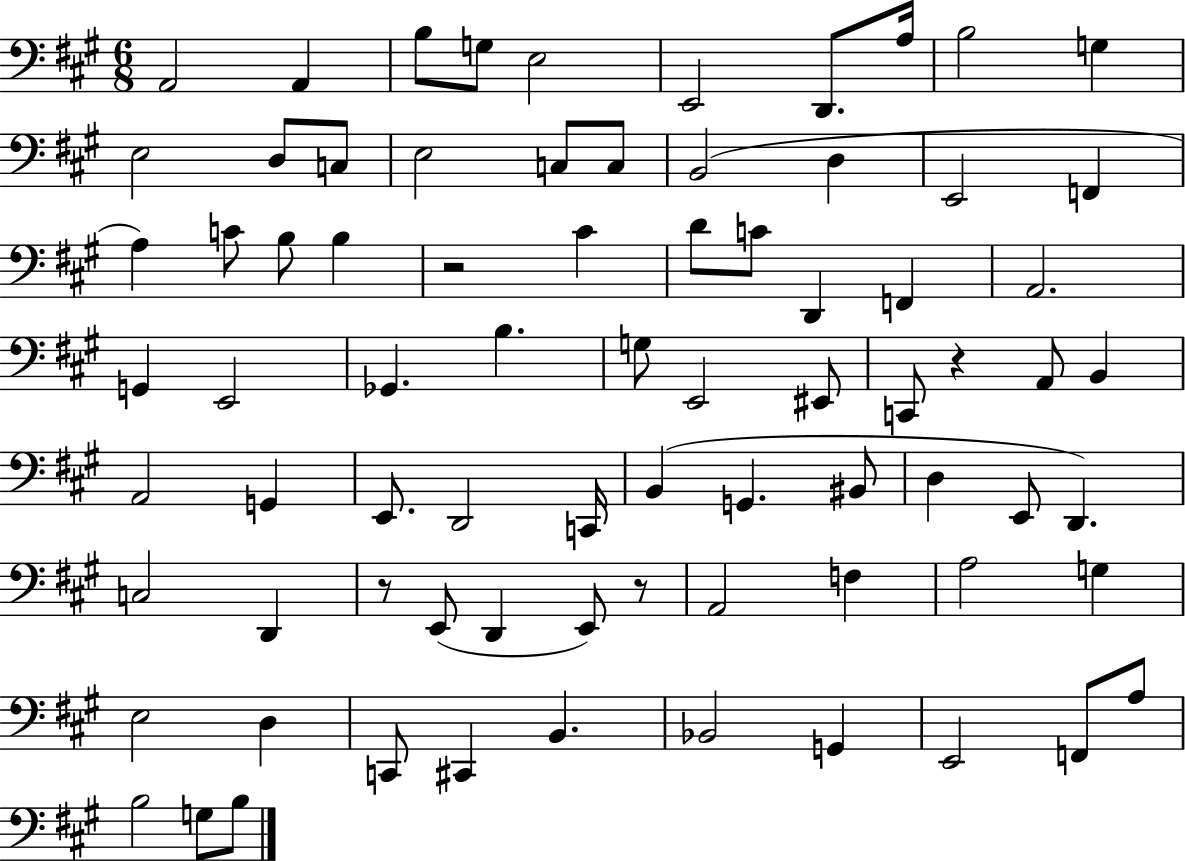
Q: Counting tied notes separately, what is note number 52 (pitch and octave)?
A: C3